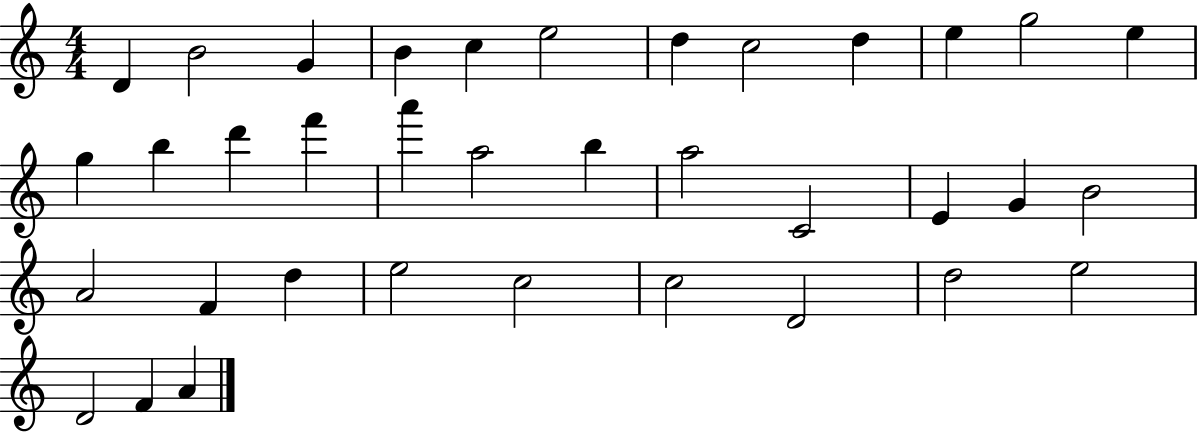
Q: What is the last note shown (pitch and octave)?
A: A4